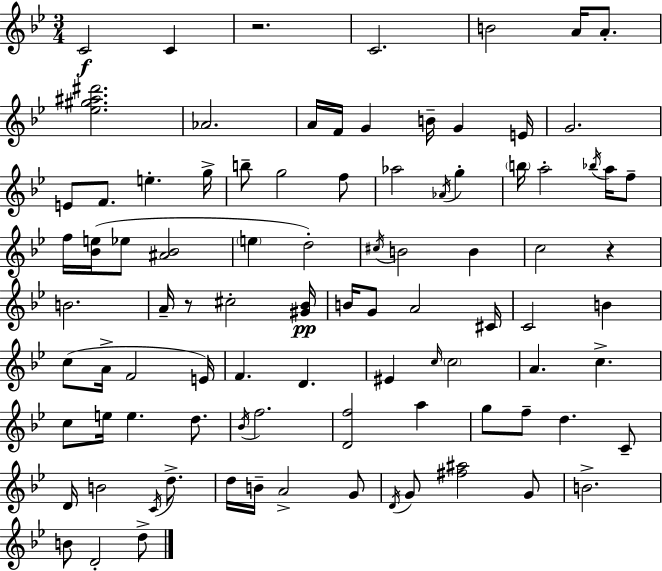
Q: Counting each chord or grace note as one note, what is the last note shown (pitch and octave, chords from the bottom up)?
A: D5